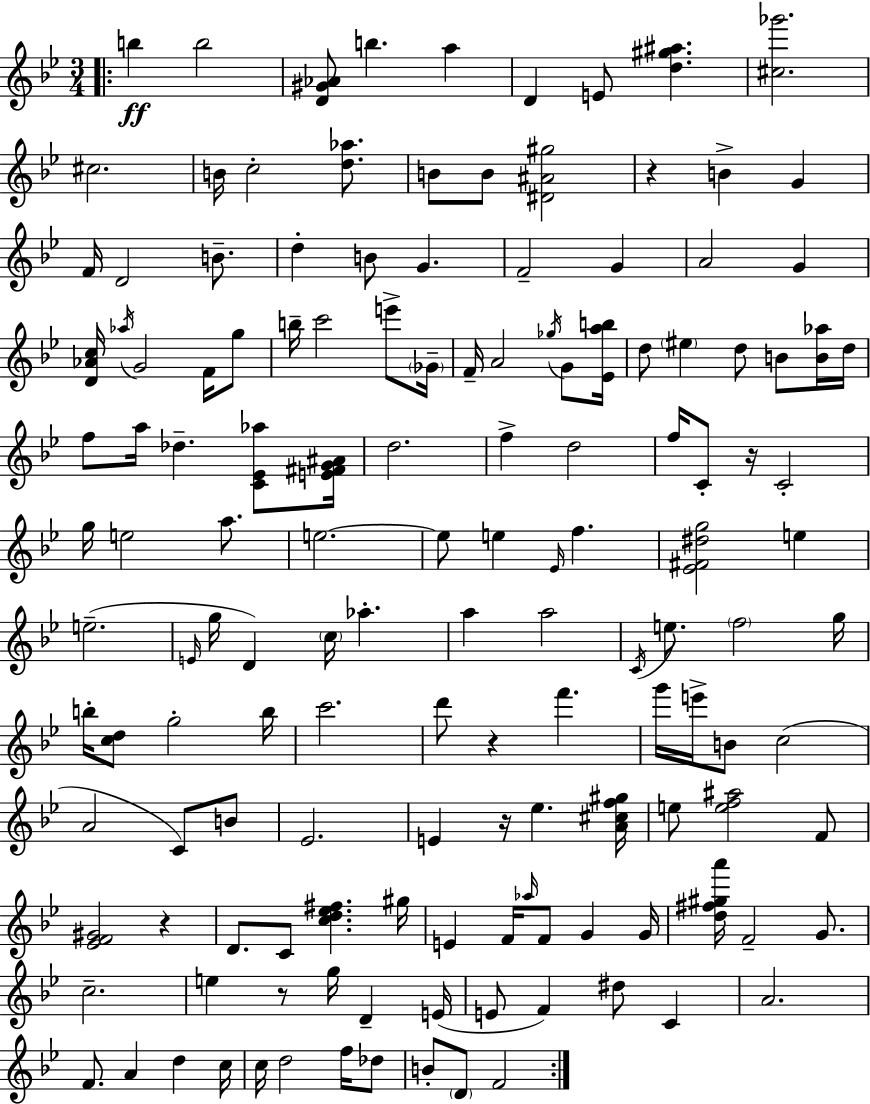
B5/q B5/h [D4,G#4,Ab4]/e B5/q. A5/q D4/q E4/e [D5,G#5,A#5]/q. [C#5,Gb6]/h. C#5/h. B4/s C5/h [D5,Ab5]/e. B4/e B4/e [D#4,A#4,G#5]/h R/q B4/q G4/q F4/s D4/h B4/e. D5/q B4/e G4/q. F4/h G4/q A4/h G4/q [D4,Ab4,C5]/s {Ab5/s} G4/h F4/s G5/e B5/s C6/h E6/e Gb4/s F4/s A4/h {Gb5/s} G4/e [Eb4,A5,B5]/s D5/e E#5/q D5/e B4/e [B4,Ab5]/s D5/s F5/e A5/s Db5/q. [C4,Eb4,Ab5]/e [E4,F#4,G4,A#4]/s D5/h. F5/q D5/h F5/s C4/e R/s C4/h G5/s E5/h A5/e. E5/h. E5/e E5/q {Eb4/s} F5/q. [Eb4,F#4,D#5,G5]/h E5/q E5/h. {E4/s} G5/s D4/q C5/s Ab5/q. A5/q A5/h {C4/s} E5/e. F5/h G5/s B5/s [C5,D5]/e G5/h B5/s C6/h. D6/e R/q F6/q. G6/s E6/s B4/e C5/h A4/h C4/e B4/e Eb4/h. E4/q R/s Eb5/q. [A4,C#5,F5,G#5]/s E5/e [E5,F5,A#5]/h F4/e [Eb4,F4,G#4]/h R/q D4/e. C4/e [C5,D5,Eb5,F#5]/q. G#5/s E4/q F4/s {Ab5/s} F4/e G4/q G4/s [D5,F#5,G#5,A6]/s F4/h G4/e. C5/h. E5/q R/e G5/s D4/q E4/s E4/e F4/q D#5/e C4/q A4/h. F4/e. A4/q D5/q C5/s C5/s D5/h F5/s Db5/e B4/e D4/e F4/h